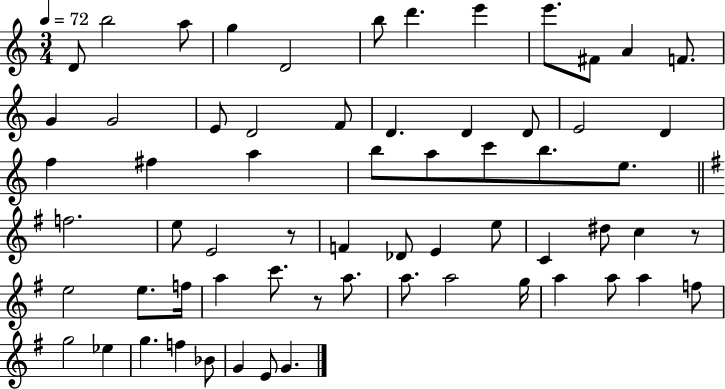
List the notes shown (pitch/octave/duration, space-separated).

D4/e B5/h A5/e G5/q D4/h B5/e D6/q. E6/q E6/e. F#4/e A4/q F4/e. G4/q G4/h E4/e D4/h F4/e D4/q. D4/q D4/e E4/h D4/q F5/q F#5/q A5/q B5/e A5/e C6/e B5/e. E5/e. F5/h. E5/e E4/h R/e F4/q Db4/e E4/q E5/e C4/q D#5/e C5/q R/e E5/h E5/e. F5/s A5/q C6/e. R/e A5/e. A5/e. A5/h G5/s A5/q A5/e A5/q F5/e G5/h Eb5/q G5/q. F5/q Bb4/e G4/q E4/e G4/q.